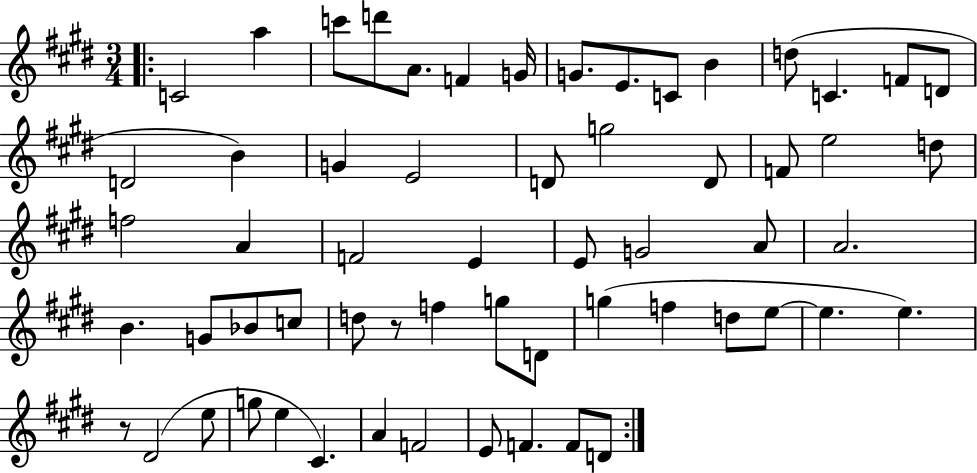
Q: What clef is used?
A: treble